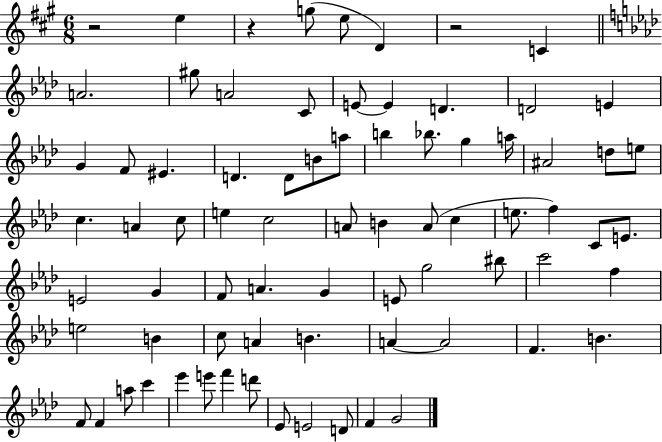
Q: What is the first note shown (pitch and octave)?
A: E5